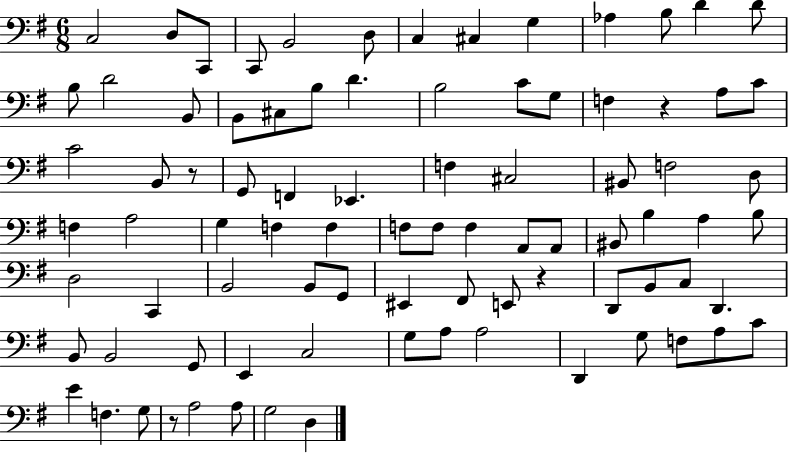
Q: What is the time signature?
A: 6/8